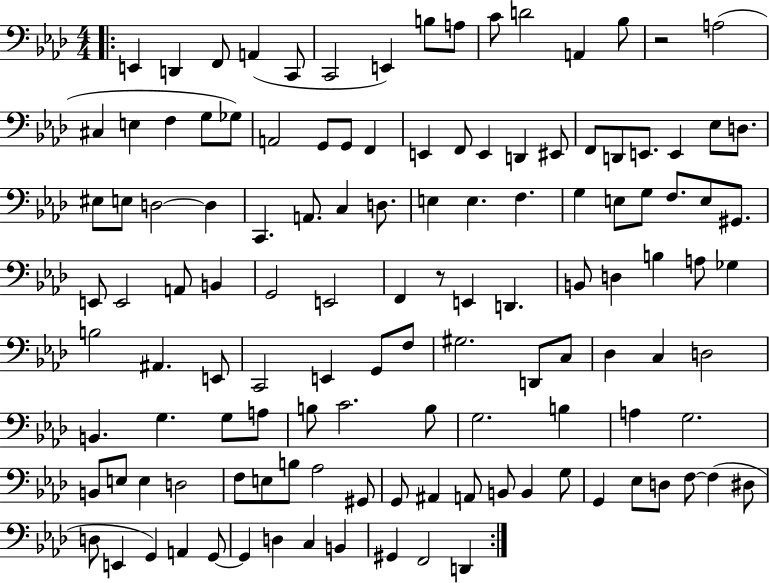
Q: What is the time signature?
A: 4/4